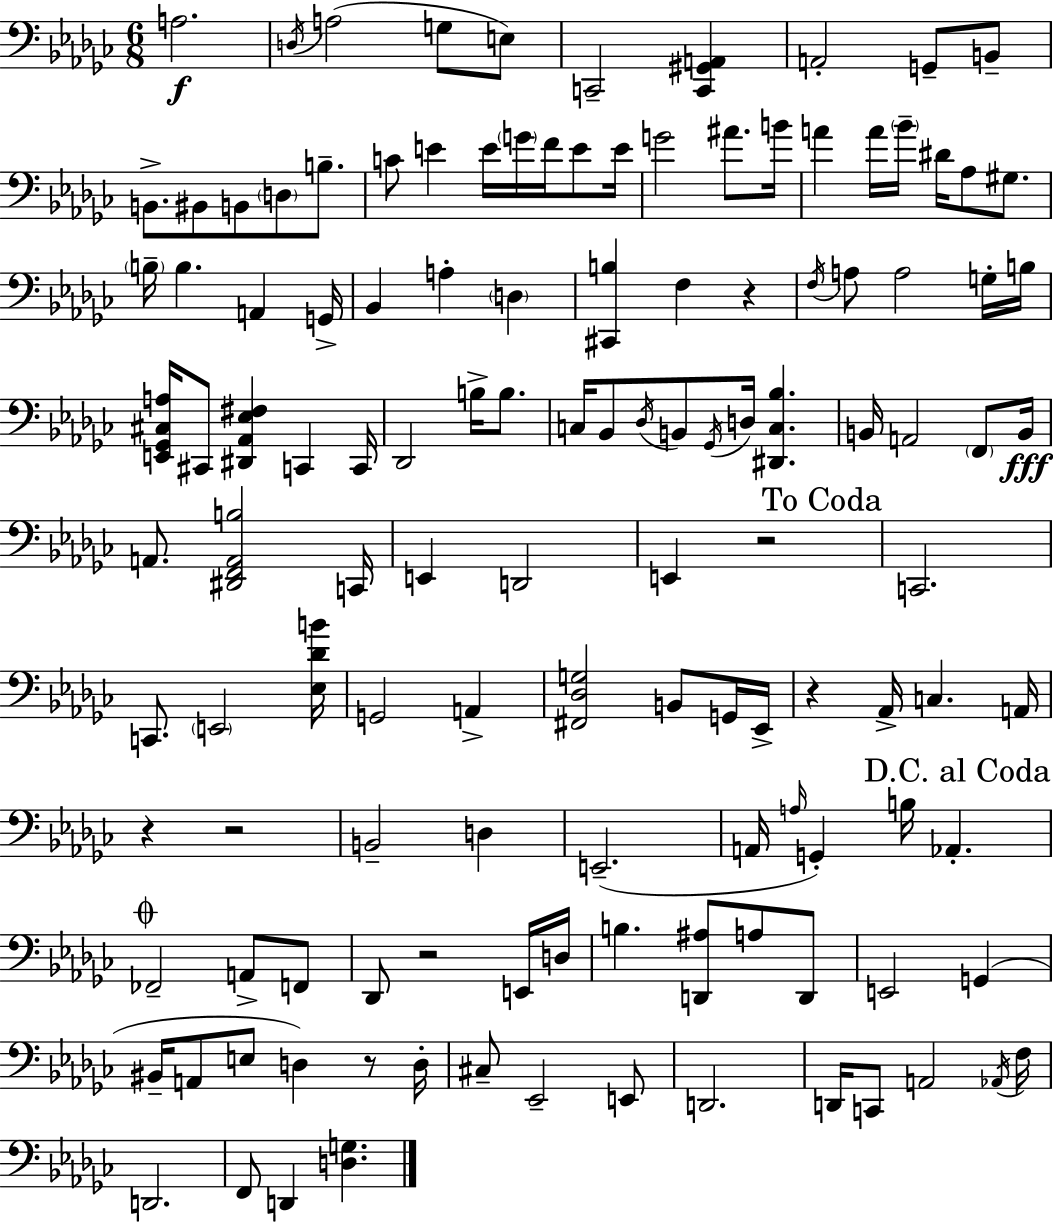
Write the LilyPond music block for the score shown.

{
  \clef bass
  \numericTimeSignature
  \time 6/8
  \key ees \minor
  a2.\f | \acciaccatura { d16 } a2( g8 e8) | c,2-- <c, gis, a,>4 | a,2-. g,8-- b,8-- | \break b,8.-> bis,8 b,8 \parenthesize d8 b8.-- | c'8 e'4 e'16 \parenthesize g'16 f'16 e'8 e'16 | g'2 ais'8. b'16 | a'4 a'16 \parenthesize bes'16-- dis'16 aes8 gis8. | \break \parenthesize b16-- b4. a,4 g,16-> | bes,4 a4-. \parenthesize d4 | <cis, b>4 f4 r4 | \acciaccatura { f16 } a8 a2 g16-. b16 | \break <e, ges, cis a>16 cis,8 <dis, aes, ees fis>4 c,4 c,16 | des,2 b16-> b8. | c16 bes,8 \acciaccatura { des16 } b,8 \acciaccatura { ges,16 } d16 <dis, c bes>4. | b,16 a,2 \parenthesize f,8 b,16\fff | \break a,8. <dis, f, a, b>2 c,16 | e,4 d,2 | e,4 r2 | \once \override Score.RehearsalMark.break-visibility = #begin-of-line-invisible \once \override Score.RehearsalMark.self-alignment-X = #RIGHT \mark "To Coda" c,2. | \break c,8. \parenthesize e,2 <ees des' b'>16 | g,2 a,4-> | <fis, des g>2 b,8 g,16 ees,16-> | r4 aes,16-> c4. a,16 | \break r4 r2 | b,2-- d4 | e,2.--( | a,16 \grace { a16 }) g,4-. b16 aes,4.-. | \break \once \override Score.RehearsalMark.break-visibility = #begin-of-line-invisible \once \override Score.RehearsalMark.self-alignment-X = #RIGHT \mark "D.C. al Coda" <>^\markup { \musicglyph "scripts.coda" } fes,2-- a,8-> f,8 | des,8 r2 e,16 d16 | b4. <d, ais>8 a8 d,8 | e,2 g,4( | \break bis,16-- a,8 e8 d4) r8 d16-. | cis8-- ees,2-- e,8 | d,2. | d,16 c,8 a,2 \acciaccatura { aes,16 } f16 | \break d,2. | f,8 d,4 <d g>4. | \bar "|."
}